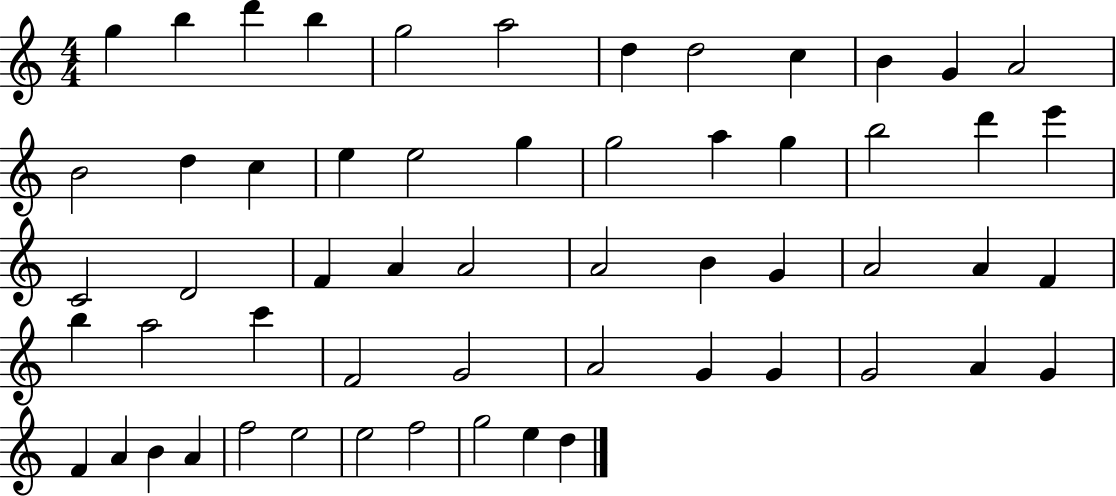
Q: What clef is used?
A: treble